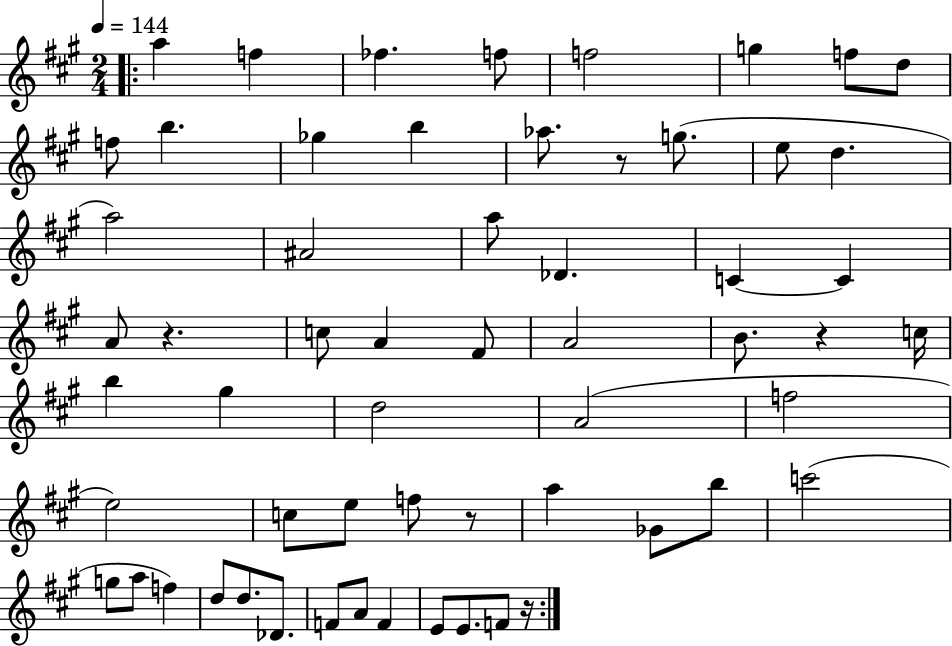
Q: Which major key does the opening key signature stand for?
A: A major